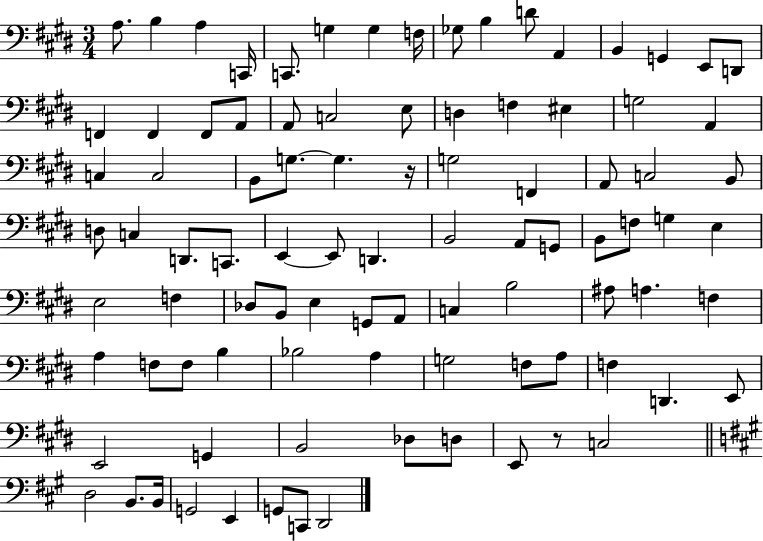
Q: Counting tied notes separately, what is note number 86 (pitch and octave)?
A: B2